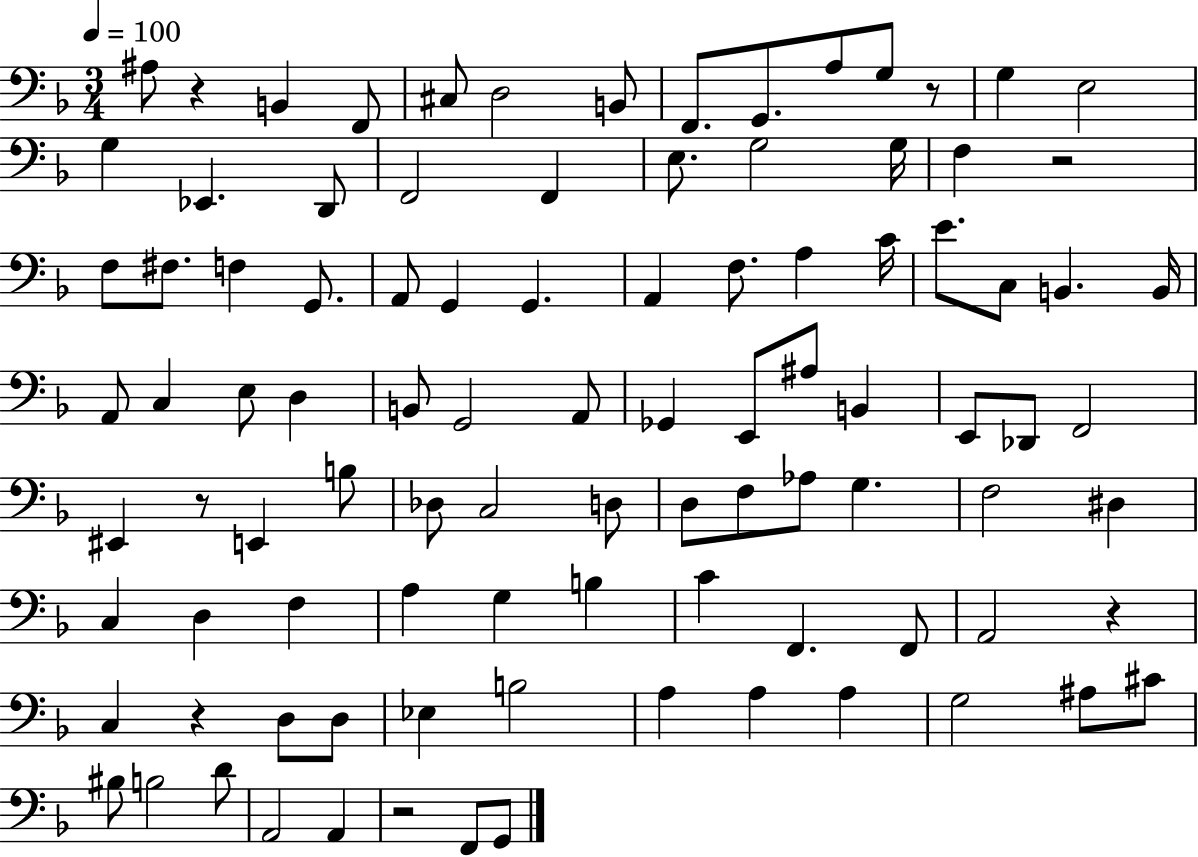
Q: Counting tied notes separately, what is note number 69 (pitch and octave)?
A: C4